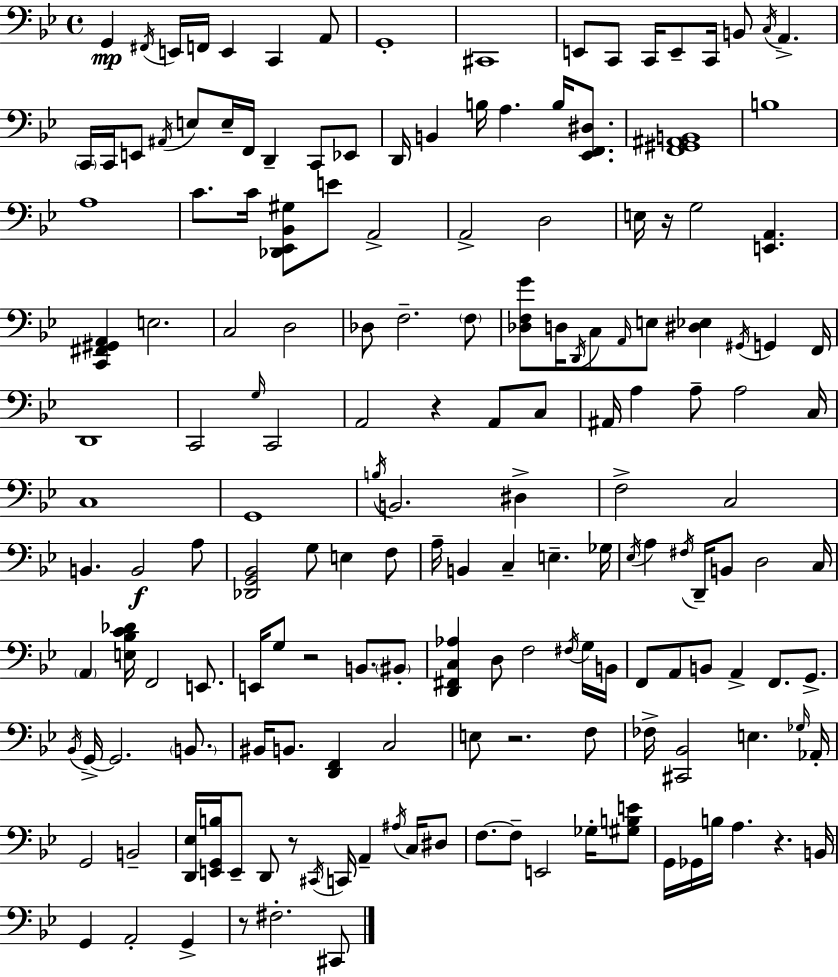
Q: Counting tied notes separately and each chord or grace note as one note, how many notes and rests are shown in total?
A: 170